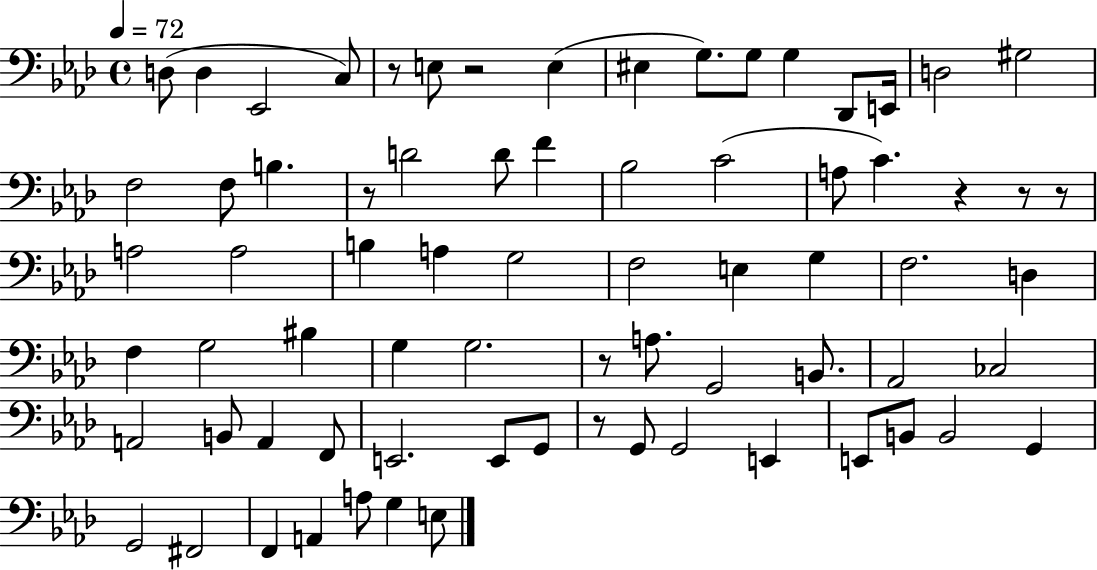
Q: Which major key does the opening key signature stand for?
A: Ab major